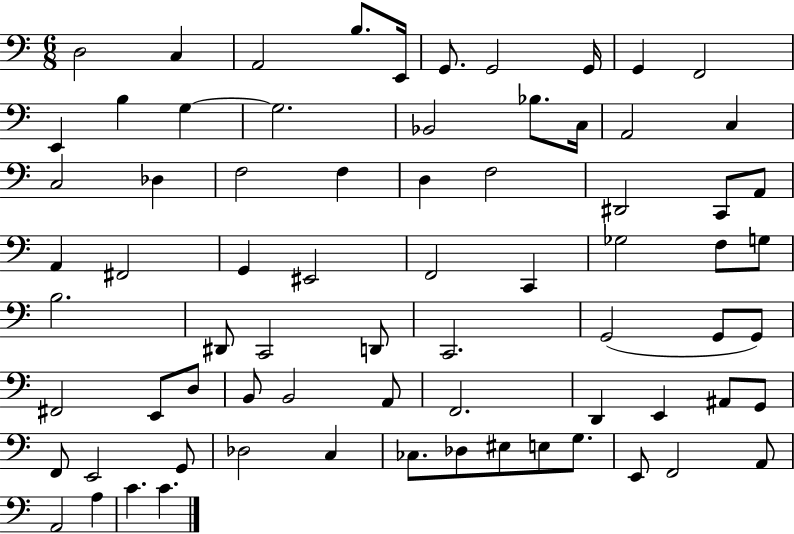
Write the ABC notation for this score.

X:1
T:
M:6/8
L:1/8
K:C clef=bass
D,4 C,2 | A,,4 B,3/2 E,,/2 | G,,3/2 G,,4 G,,/2 | G,,2 F,,4 |
E,,2 B,2 G,2- | G,6 | _B,,4 _B,3/2 C,/2 | A,,4 C,2 |
C,4 _D,2 | F,4 F,2 | D,2 F,4 | ^D,,4 C,, A,, |
A,,2 ^F,,4 | G,,2 ^E,,4 | F,,4 C,,2 | _G,4 F, =G, |
B,6 | ^D,, C,,4 =D,, | C,,6 | (G,,4 G,, G,,) |
^F,,4 E,, D, | B,, B,,4 A,, | F,,6 | D,,2 E,,2 ^A,, G,, |
F,, E,,4 G,, | _D,4 C,2 | _C,3/2 _D, ^E, =E, G,3/2 | E,, F,,4 A,, |
A,,4 A,2 | C3 C3 |]